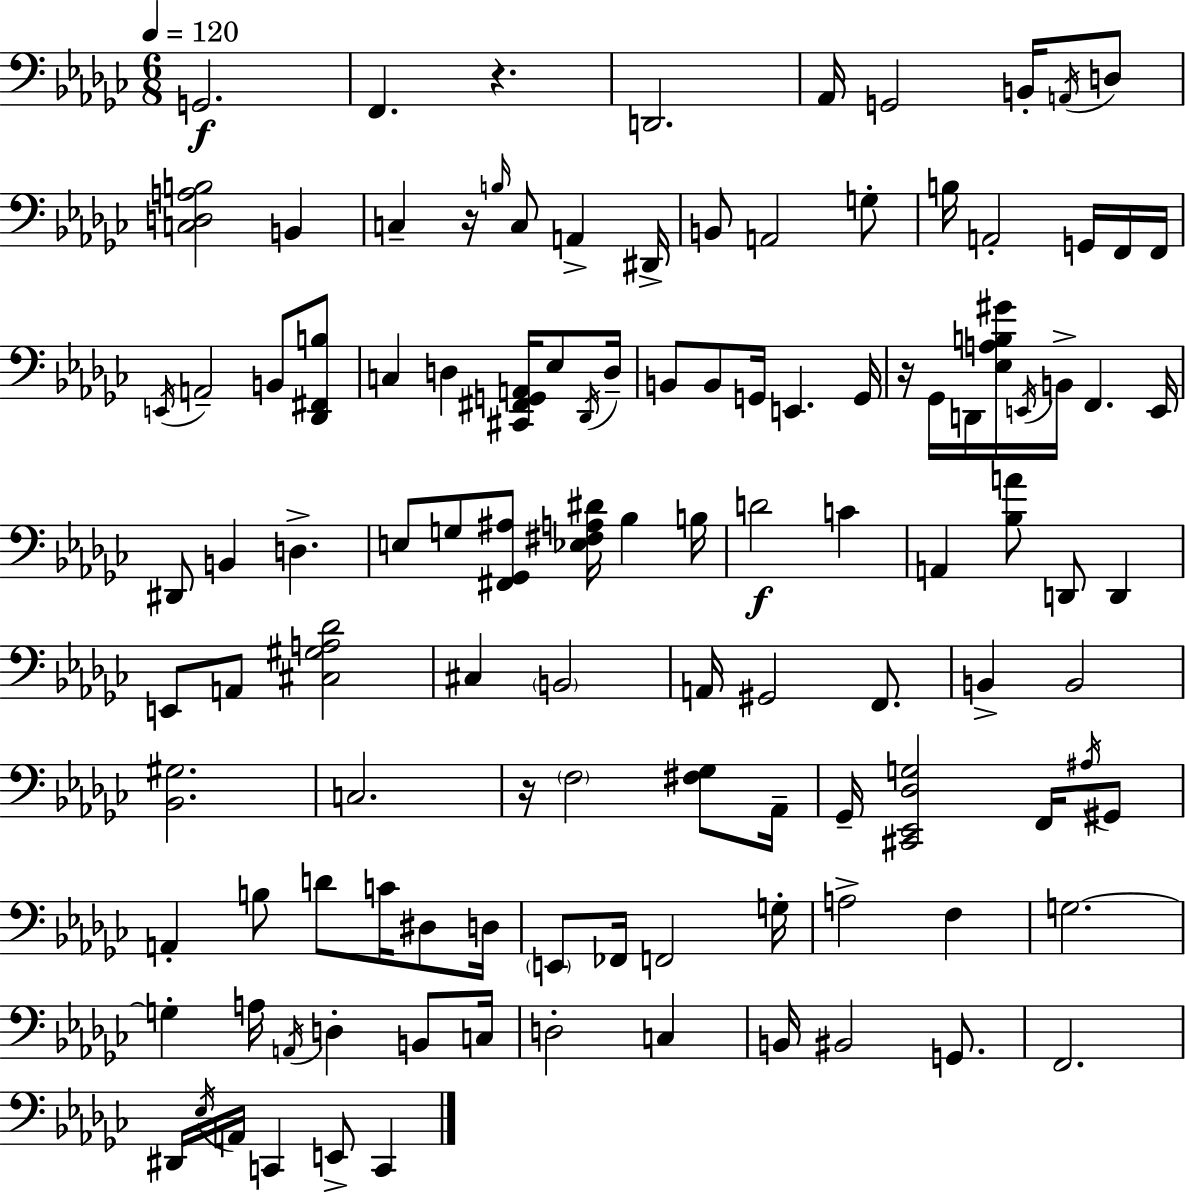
G2/h. F2/q. R/q. D2/h. Ab2/s G2/h B2/s {A2/s} D3/e [C3,D3,A3,B3]/h B2/q C3/q R/s {B3/s} C3/e A2/q D#2/s B2/e A2/h G3/e B3/s A2/h G2/s F2/s F2/s {E2/s} A2/h B2/e [Db2,F#2,B3]/e C3/q D3/q [C#2,F#2,G2,A2]/s Eb3/e {Db2/s} D3/s B2/e B2/e G2/s E2/q. G2/s R/s Gb2/s D2/s [Eb3,A3,B3,G#4]/s {E2/s} B2/s F2/q. E2/s D#2/e B2/q D3/q. E3/e G3/e [F#2,Gb2,A#3]/e [Eb3,F#3,A3,D#4]/s Bb3/q B3/s D4/h C4/q A2/q [Bb3,A4]/e D2/e D2/q E2/e A2/e [C#3,G#3,A3,Db4]/h C#3/q B2/h A2/s G#2/h F2/e. B2/q B2/h [Bb2,G#3]/h. C3/h. R/s F3/h [F#3,Gb3]/e Ab2/s Gb2/s [C#2,Eb2,Db3,G3]/h F2/s {A#3/s} G#2/e A2/q B3/e D4/e C4/s D#3/e D3/s E2/e Fb2/s F2/h G3/s A3/h F3/q G3/h. G3/q A3/s {A2/s} D3/q B2/e C3/s D3/h C3/q B2/s B#2/h G2/e. F2/h. D#2/s {Eb3/s} A2/s C2/q E2/e C2/q